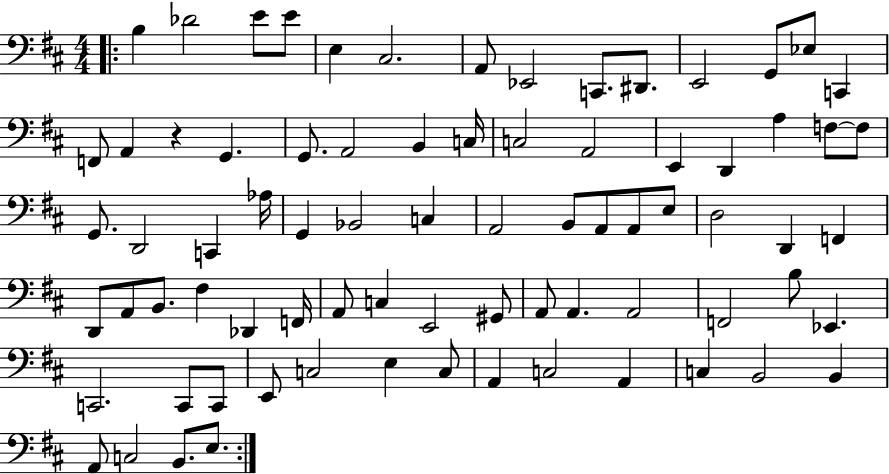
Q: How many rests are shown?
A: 1